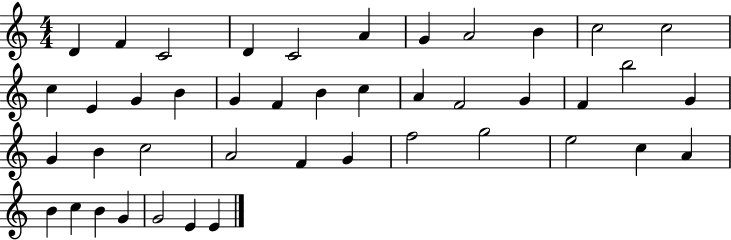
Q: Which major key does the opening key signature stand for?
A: C major